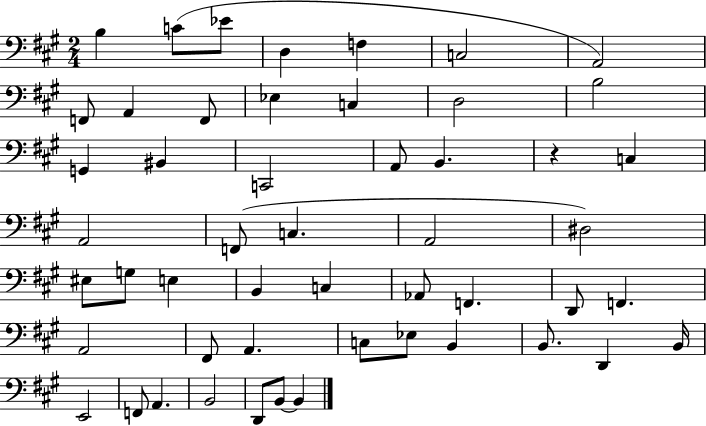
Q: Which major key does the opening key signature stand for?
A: A major